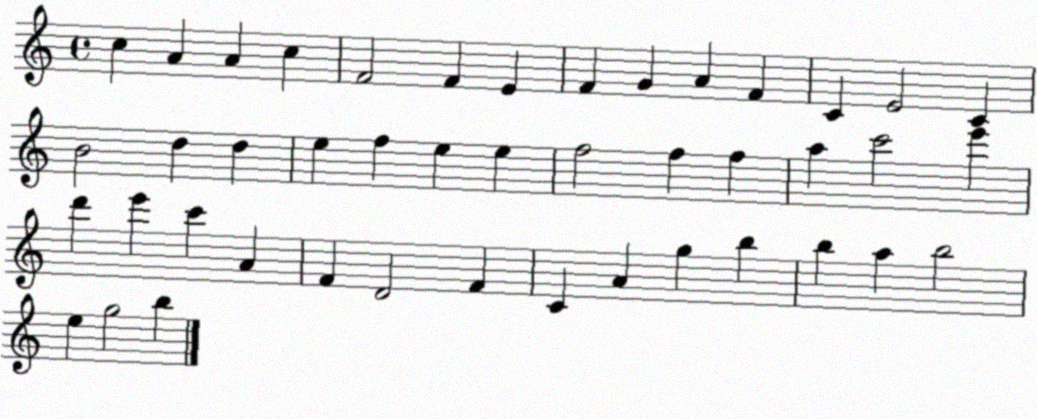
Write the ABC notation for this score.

X:1
T:
M:C
L:1/8
K:C
c2 A2 A2 c2 | F4 F2 E2 | F2 G2 A2 F2 | C2 E4 C2 |
B4 d2 d2 | e2 f2 e2 e2 | f4 f2 f2 | a2 c'4 e'2 |
d'2 e'2 c'2 A2 | F2 D4 F2 | C2 A2 g2 b2 | b2 a2 b4 |
e2 g4 b2 |]